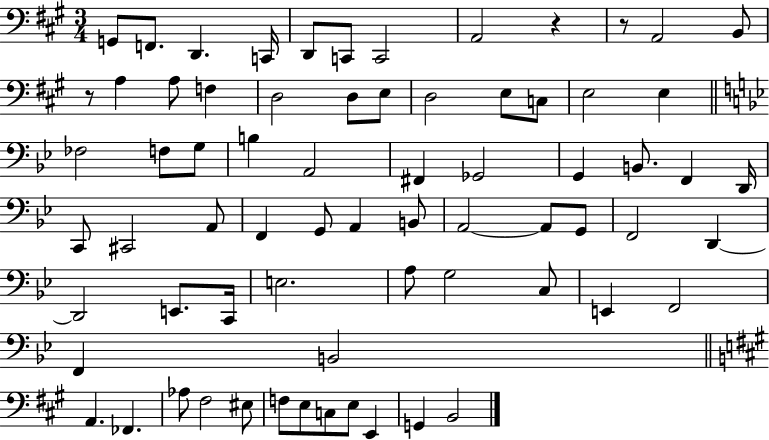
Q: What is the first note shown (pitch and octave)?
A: G2